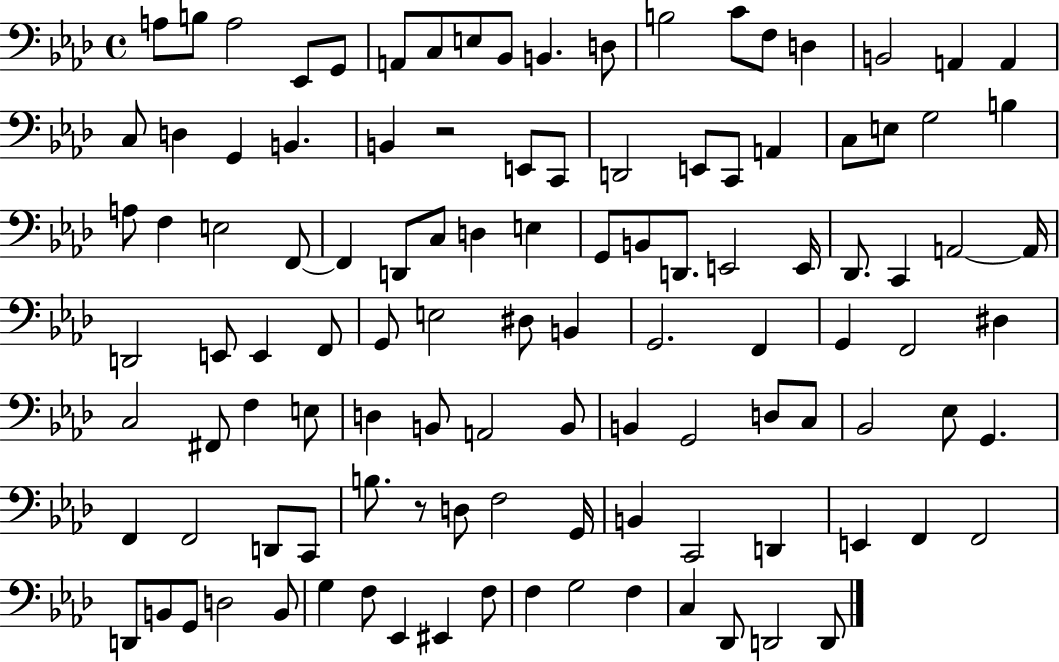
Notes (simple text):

A3/e B3/e A3/h Eb2/e G2/e A2/e C3/e E3/e Bb2/e B2/q. D3/e B3/h C4/e F3/e D3/q B2/h A2/q A2/q C3/e D3/q G2/q B2/q. B2/q R/h E2/e C2/e D2/h E2/e C2/e A2/q C3/e E3/e G3/h B3/q A3/e F3/q E3/h F2/e F2/q D2/e C3/e D3/q E3/q G2/e B2/e D2/e. E2/h E2/s Db2/e. C2/q A2/h A2/s D2/h E2/e E2/q F2/e G2/e E3/h D#3/e B2/q G2/h. F2/q G2/q F2/h D#3/q C3/h F#2/e F3/q E3/e D3/q B2/e A2/h B2/e B2/q G2/h D3/e C3/e Bb2/h Eb3/e G2/q. F2/q F2/h D2/e C2/e B3/e. R/e D3/e F3/h G2/s B2/q C2/h D2/q E2/q F2/q F2/h D2/e B2/e G2/e D3/h B2/e G3/q F3/e Eb2/q E#2/q F3/e F3/q G3/h F3/q C3/q Db2/e D2/h D2/e